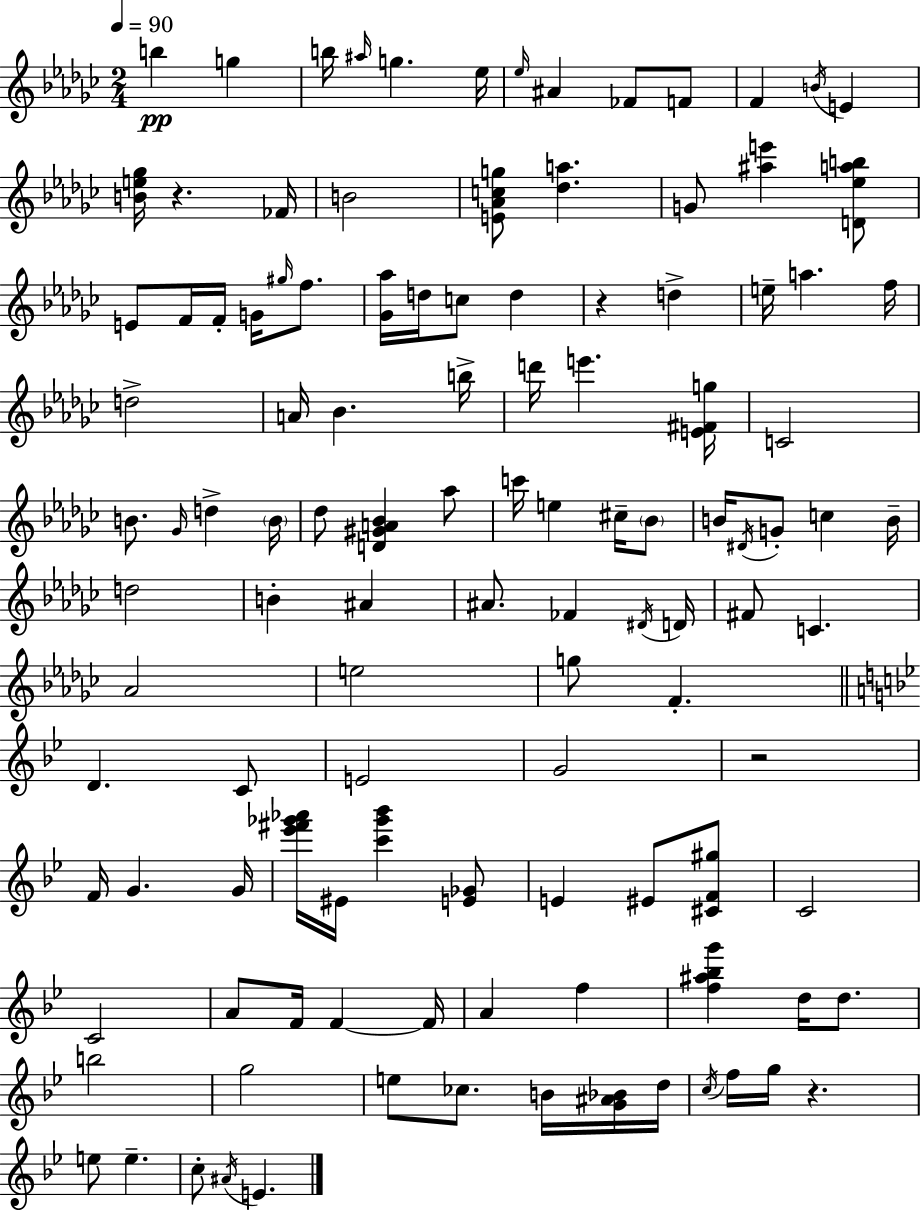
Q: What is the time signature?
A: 2/4